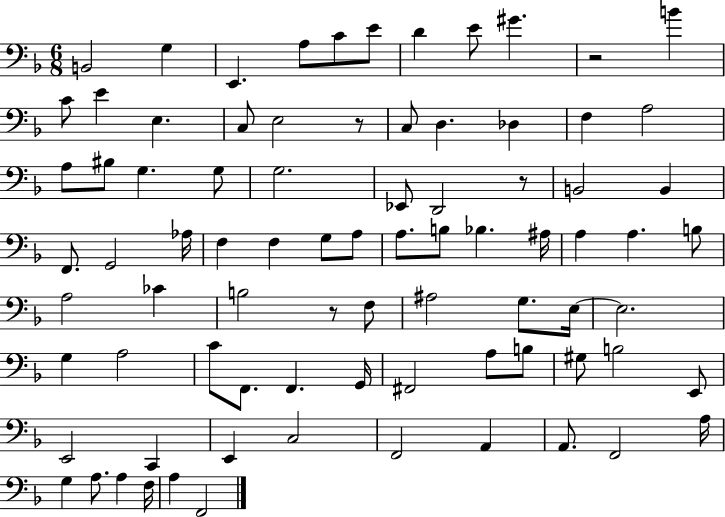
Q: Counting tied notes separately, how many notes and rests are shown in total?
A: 82